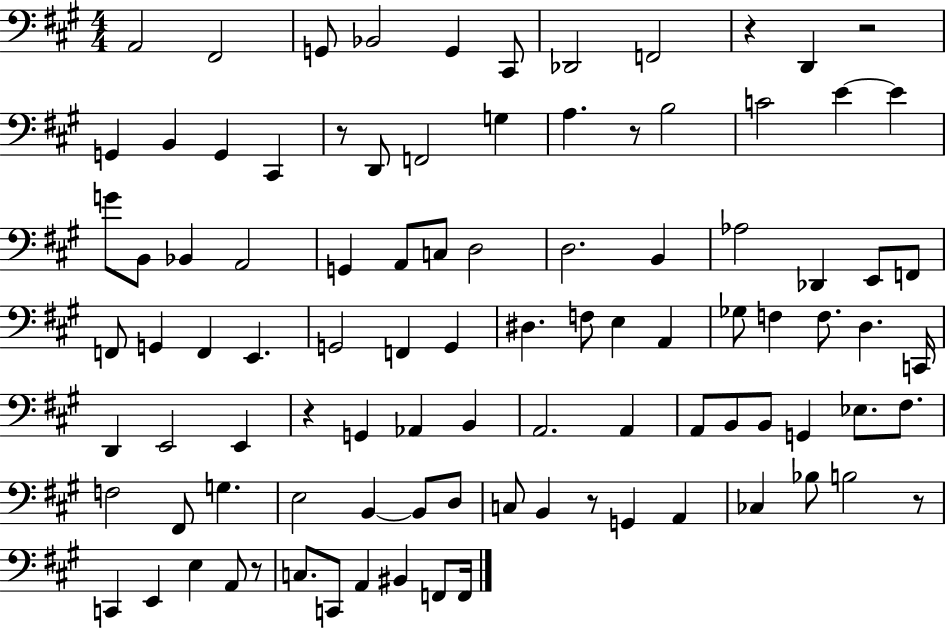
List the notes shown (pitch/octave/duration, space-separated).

A2/h F#2/h G2/e Bb2/h G2/q C#2/e Db2/h F2/h R/q D2/q R/h G2/q B2/q G2/q C#2/q R/e D2/e F2/h G3/q A3/q. R/e B3/h C4/h E4/q E4/q G4/e B2/e Bb2/q A2/h G2/q A2/e C3/e D3/h D3/h. B2/q Ab3/h Db2/q E2/e F2/e F2/e G2/q F2/q E2/q. G2/h F2/q G2/q D#3/q. F3/e E3/q A2/q Gb3/e F3/q F3/e. D3/q. C2/s D2/q E2/h E2/q R/q G2/q Ab2/q B2/q A2/h. A2/q A2/e B2/e B2/e G2/q Eb3/e. F#3/e. F3/h F#2/e G3/q. E3/h B2/q B2/e D3/e C3/e B2/q R/e G2/q A2/q Cb3/q Bb3/e B3/h R/e C2/q E2/q E3/q A2/e R/e C3/e. C2/e A2/q B#2/q F2/e F2/s